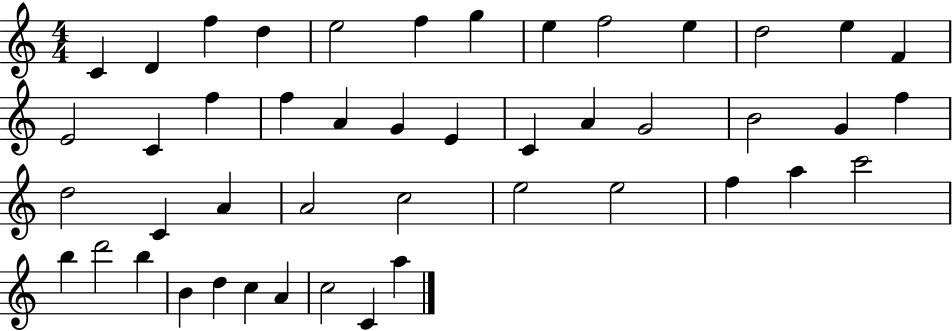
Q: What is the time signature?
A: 4/4